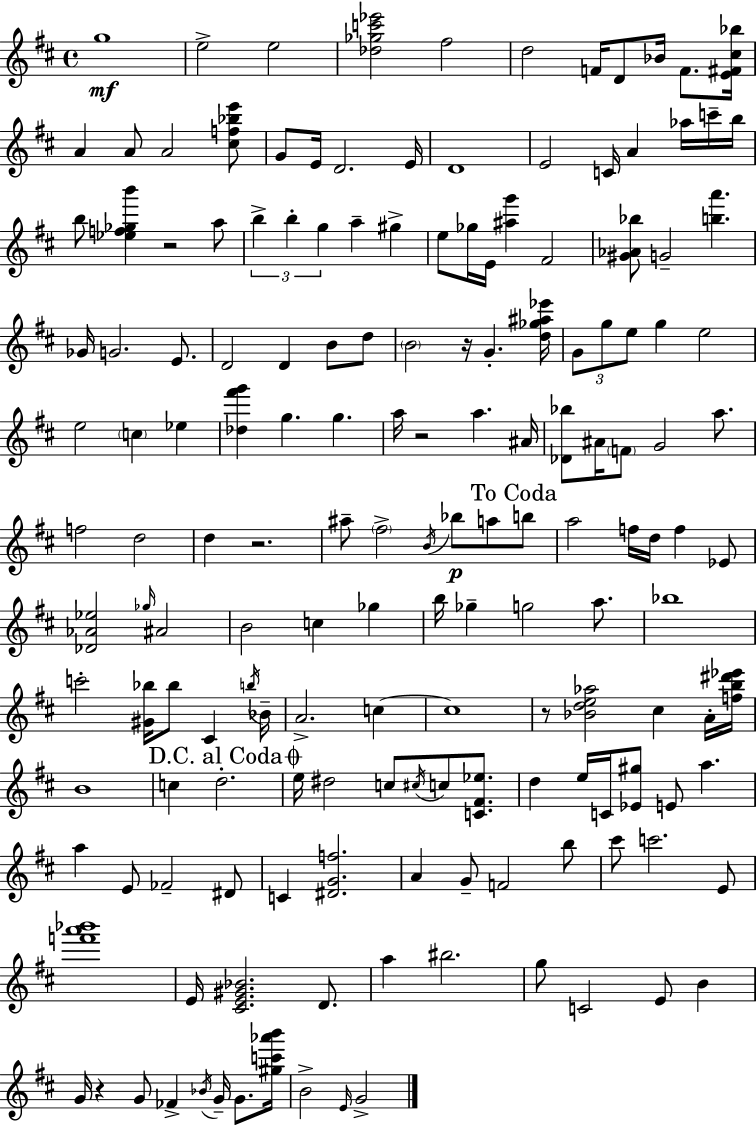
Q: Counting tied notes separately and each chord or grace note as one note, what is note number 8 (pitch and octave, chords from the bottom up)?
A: D4